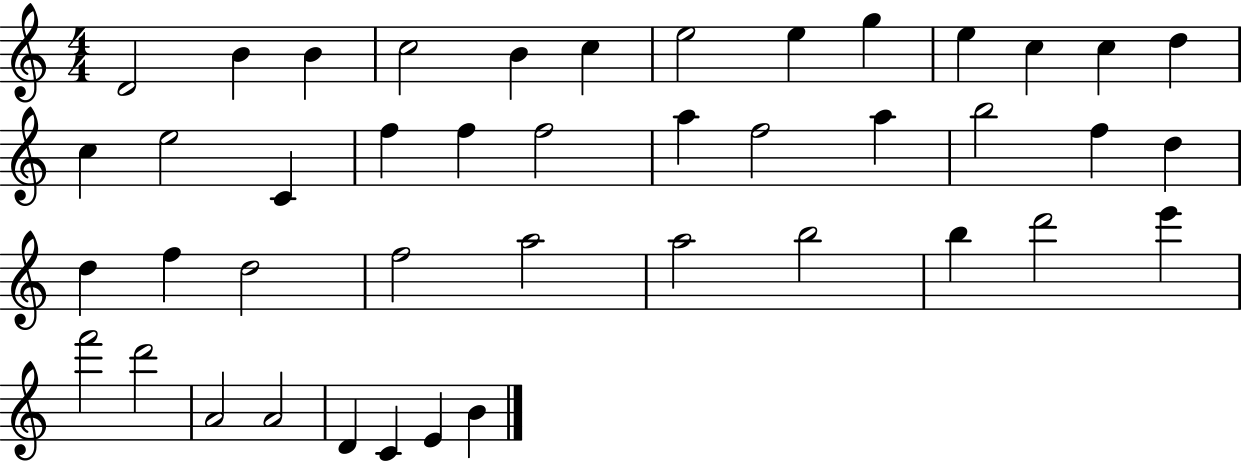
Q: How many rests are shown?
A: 0